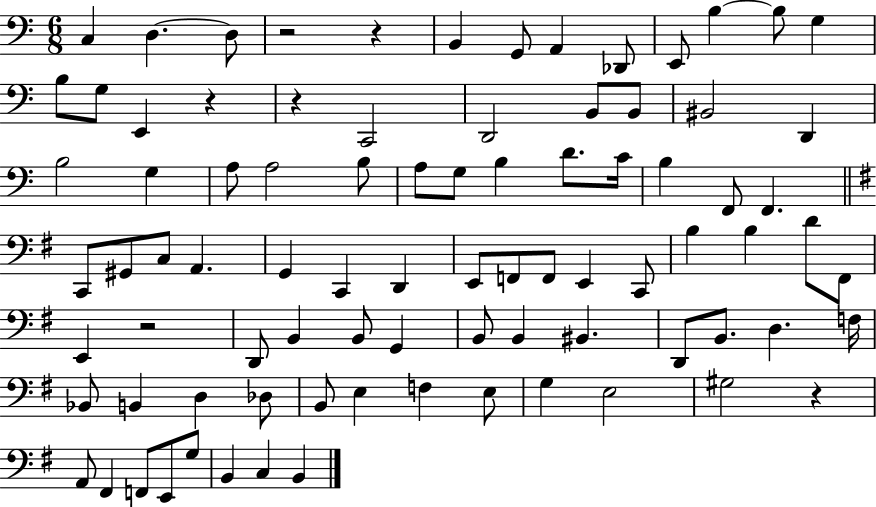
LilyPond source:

{
  \clef bass
  \numericTimeSignature
  \time 6/8
  \key c \major
  c4 d4.~ d8 | r2 r4 | b,4 g,8 a,4 des,8 | e,8 b4~ b8 g4 | \break b8 g8 e,4 r4 | r4 c,2 | d,2 b,8 b,8 | bis,2 d,4 | \break b2 g4 | a8 a2 b8 | a8 g8 b4 d'8. c'16 | b4 f,8 f,4. | \break \bar "||" \break \key g \major c,8 gis,8 c8 a,4. | g,4 c,4 d,4 | e,8 f,8 f,8 e,4 c,8 | b4 b4 d'8 fis,8 | \break e,4 r2 | d,8 b,4 b,8 g,4 | b,8 b,4 bis,4. | d,8 b,8. d4. f16 | \break bes,8 b,4 d4 des8 | b,8 e4 f4 e8 | g4 e2 | gis2 r4 | \break a,8 fis,4 f,8 e,8 g8 | b,4 c4 b,4 | \bar "|."
}